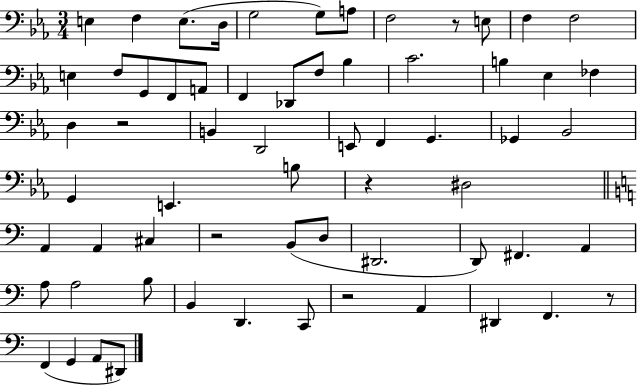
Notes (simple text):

E3/q F3/q E3/e. D3/s G3/h G3/e A3/e F3/h R/e E3/e F3/q F3/h E3/q F3/e G2/e F2/e A2/e F2/q Db2/e F3/e Bb3/q C4/h. B3/q Eb3/q Fb3/q D3/q R/h B2/q D2/h E2/e F2/q G2/q. Gb2/q Bb2/h G2/q E2/q. B3/e R/q D#3/h A2/q A2/q C#3/q R/h B2/e D3/e D#2/h. D2/e F#2/q. A2/q A3/e A3/h B3/e B2/q D2/q. C2/e R/h A2/q D#2/q F2/q. R/e F2/q G2/q A2/e D#2/e